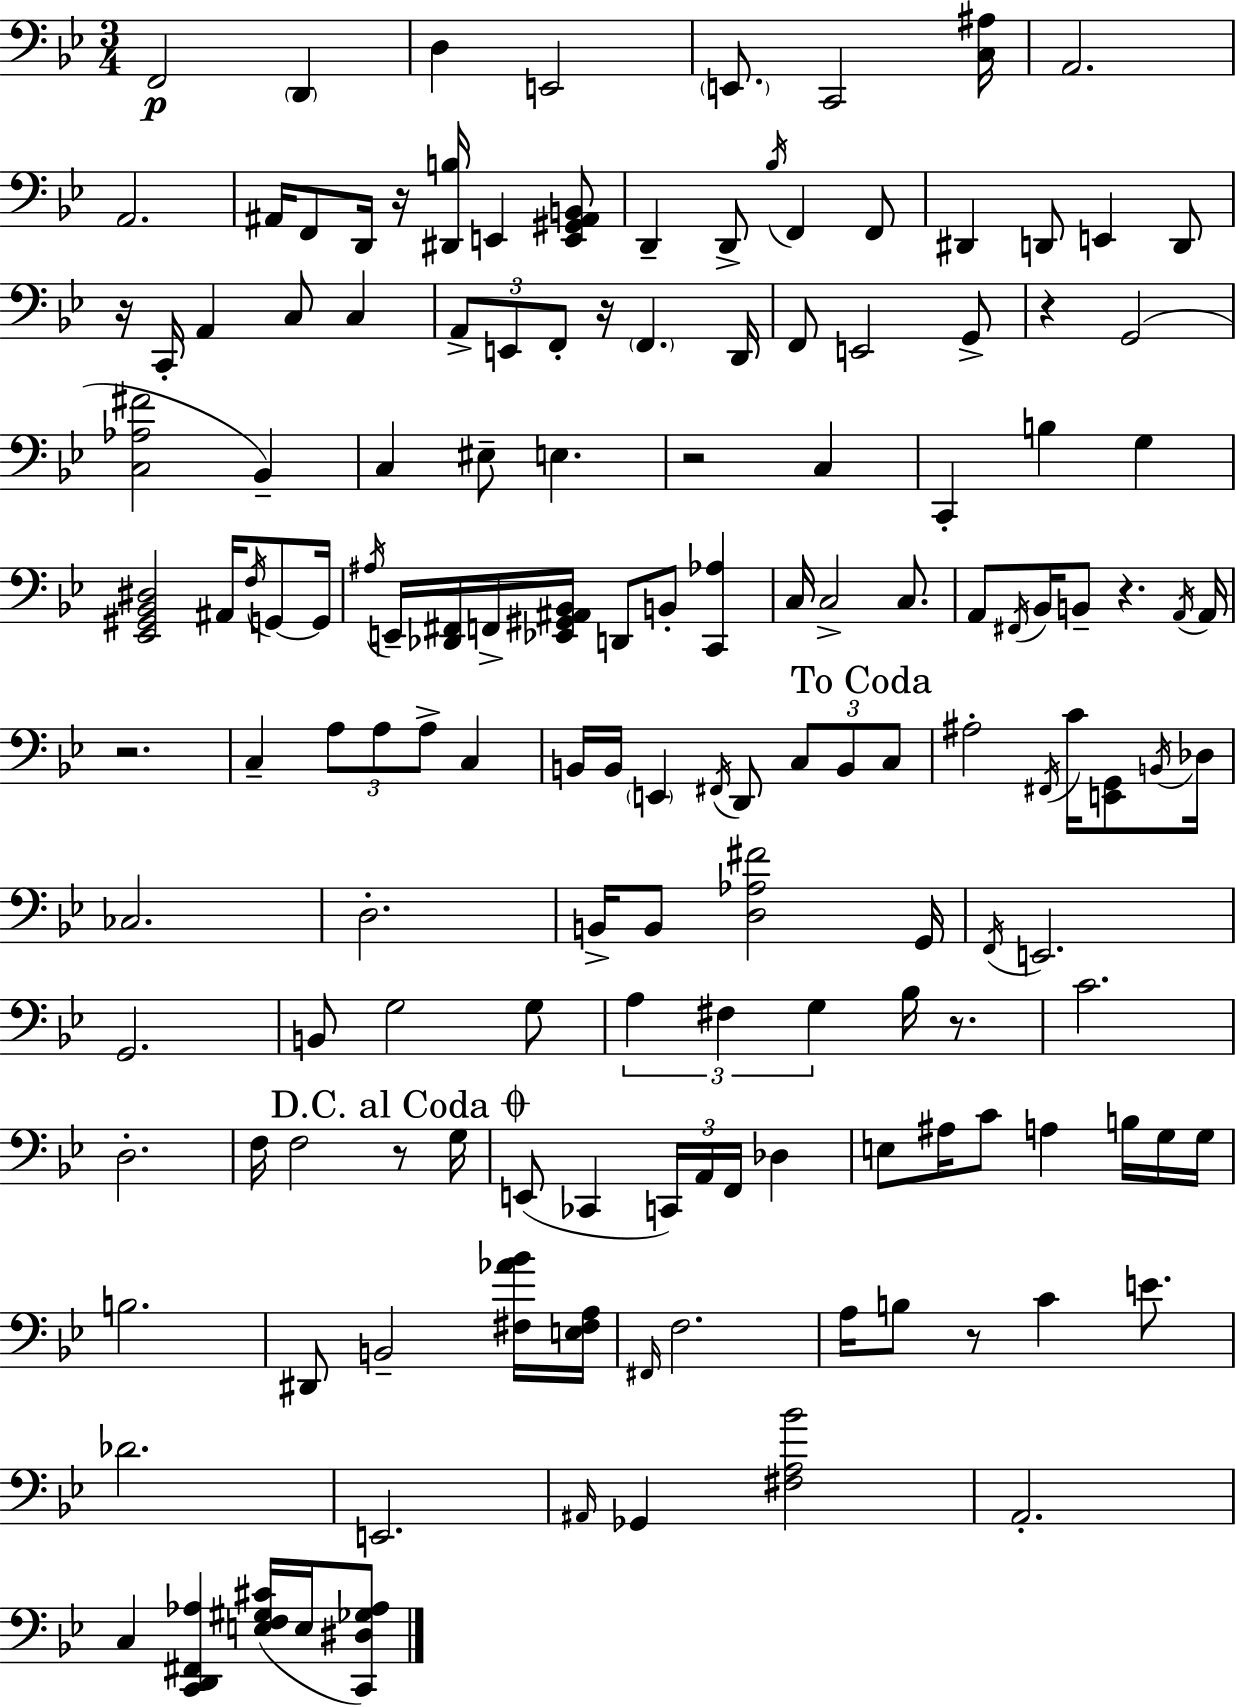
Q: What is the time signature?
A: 3/4